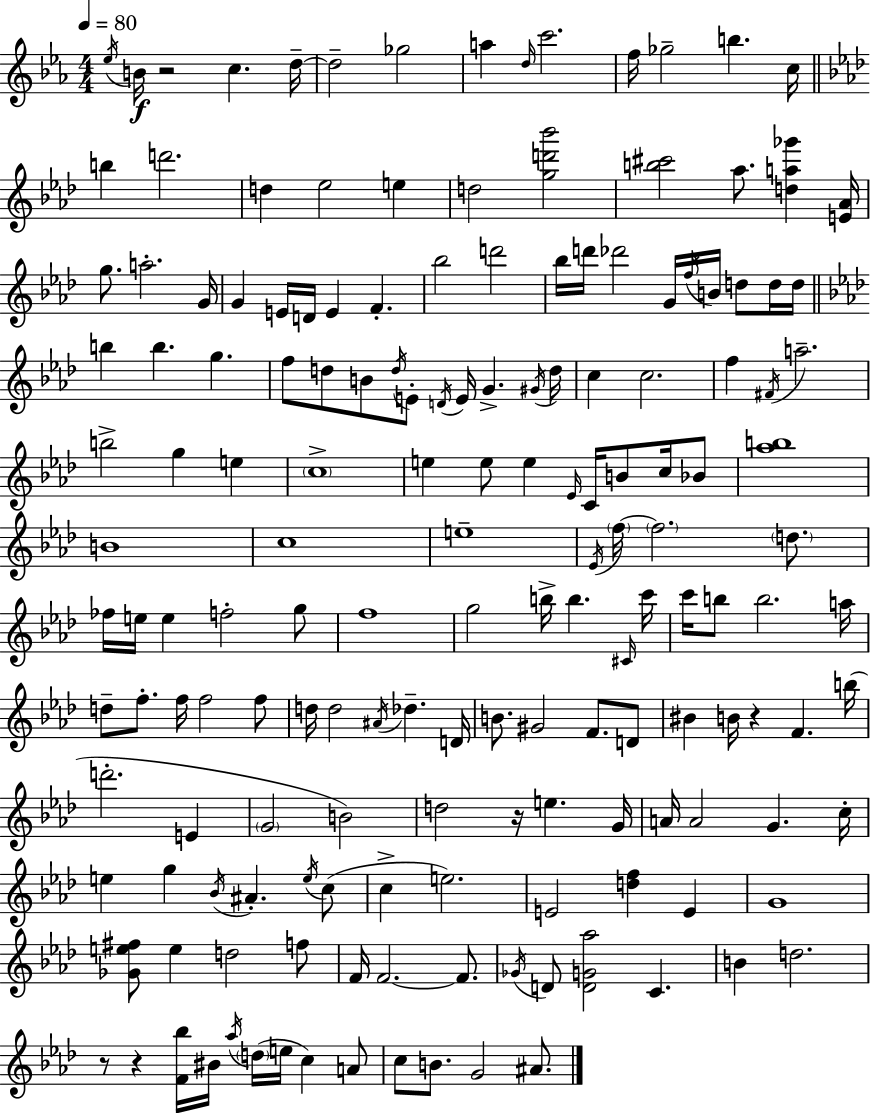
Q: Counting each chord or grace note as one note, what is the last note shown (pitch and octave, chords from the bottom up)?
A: A#4